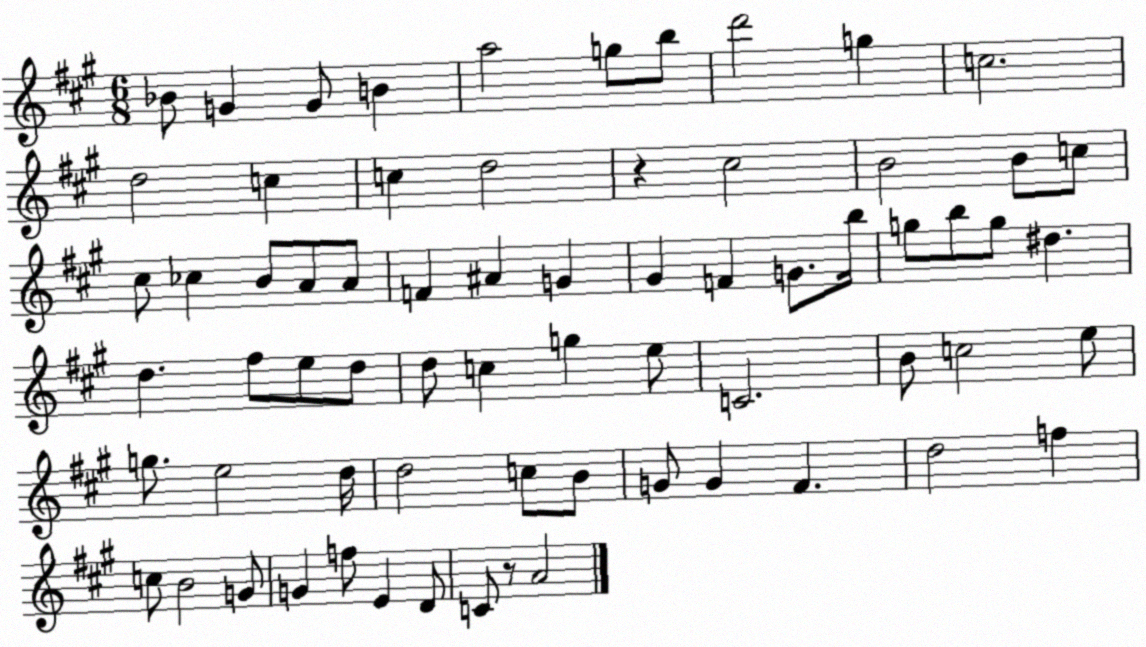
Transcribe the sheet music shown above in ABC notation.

X:1
T:
M:6/8
L:1/8
K:A
_B =G2 =G =B2 | a4 =g b | d'4 =g2 | =c6 |
d4 =c2 | =c2 d4 | z2 c4 | B4 B =c |
c _c2 B A A | =F2 ^A2 =G2 | G2 =F2 =G3/2 b/2 | =g b =g ^d3 |
d3 f e d | d =c2 =g2 e | =C6 | B =c4 e |
=g3/2 e4 d/2 | d4 =c B | =G =G2 F3 | d4 =f2 |
=c B4 =G | =G2 =f E2 D | =C z A4 |]